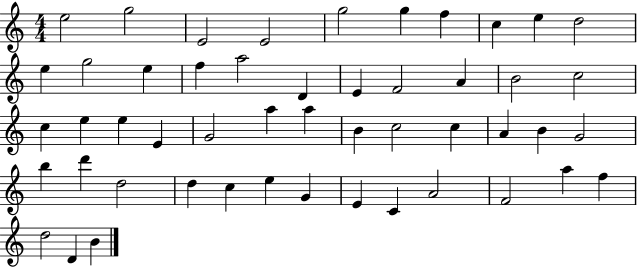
X:1
T:
M:4/4
L:1/8
K:C
e4 g4 | E4 E4 | g4 g2 f2 | c2 e2 d4 |
e2 g4 e2 | f2 a4 D2 | E2 F4 A2 | B4 c4 |
c2 e2 e2 E2 | G4 a2 a2 | B2 c4 c2 | A2 B2 G4 |
b2 d'2 d4 | d2 c2 e2 G2 | E2 C2 A4 | F4 a2 f2 |
d4 D2 B2 |]